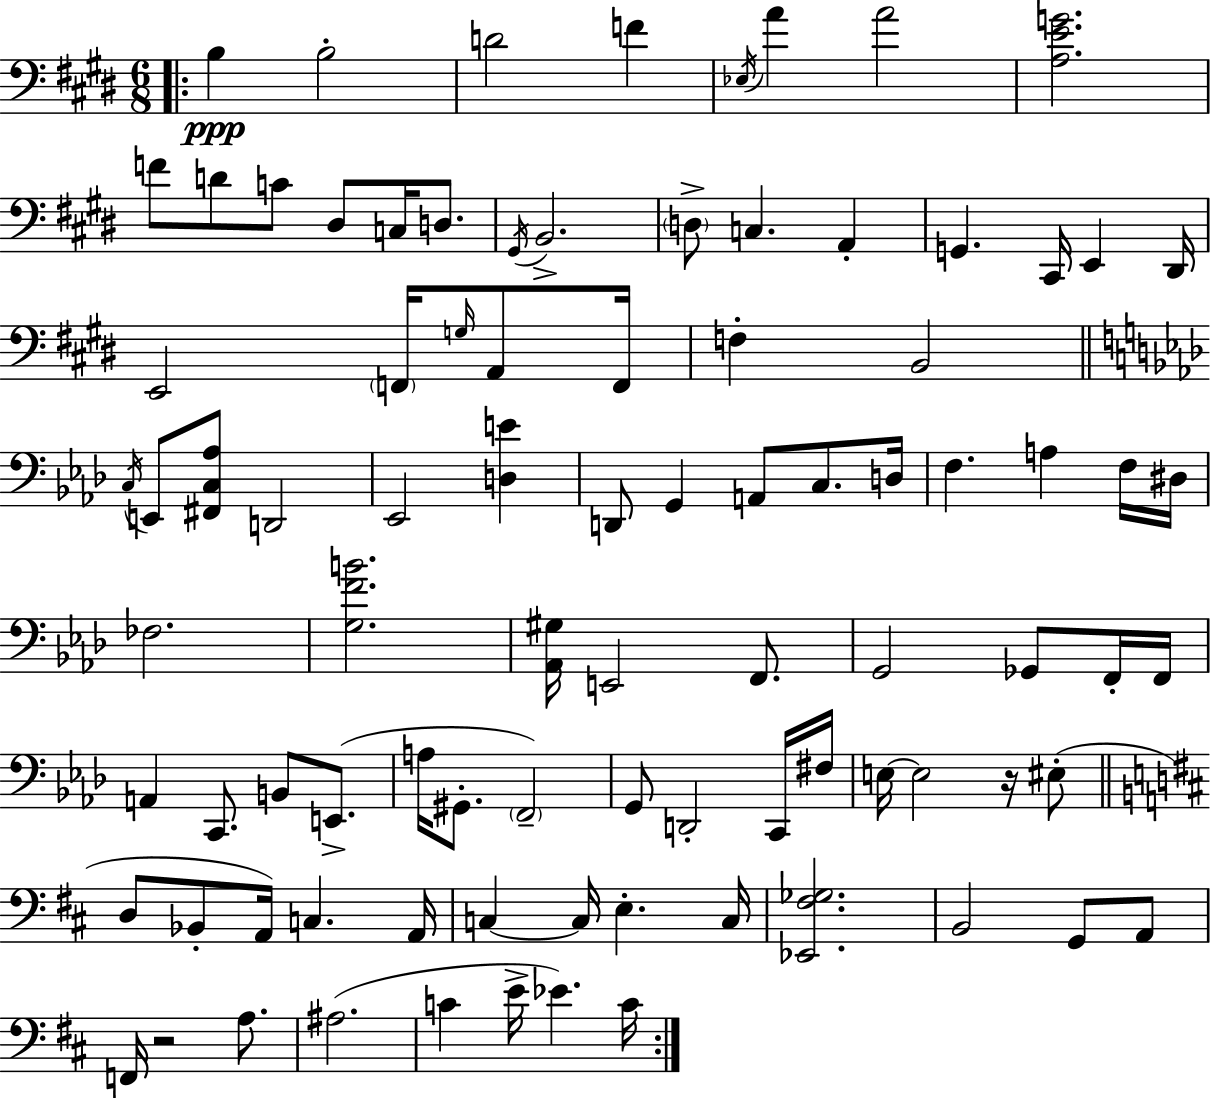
{
  \clef bass
  \numericTimeSignature
  \time 6/8
  \key e \major
  \repeat volta 2 { \bar ".|:" b4\ppp b2-. | d'2 f'4 | \acciaccatura { ees16 } a'4 a'2 | <a e' g'>2. | \break f'8 d'8 c'8 dis8 c16 d8. | \acciaccatura { gis,16 } b,2.-> | \parenthesize d8-> c4. a,4-. | g,4. cis,16 e,4 dis,16 | \break e,2 \parenthesize f,16 \grace { g16 } a,8 f,16 | f4-. b,2 | \bar "||" \break \key aes \major \acciaccatura { c16 } e,8 <fis, c aes>8 d,2 | ees,2 <d e'>4 | d,8 g,4 a,8 c8. d16 | f4. a4 f16 dis16 | \break fes2. | <g f' b'>2. | <aes, gis>16 e,2 f,8. | g,2 ges,8 f,16-. f,16 | \break a,4 c,8. b,8 e,8.->( | a16 gis,8.-. \parenthesize f,2--) | g,8 d,2-. c,16 fis16 | e16~ e2 r16 eis8-.( | \break \bar "||" \break \key b \minor d8 bes,8-. a,16) c4. a,16 | c4~ c16 e4.-. c16 | <ees, fis ges>2. | b,2 g,8 a,8 | \break f,16 r2 a8. | ais2.( | c'4 e'16-> ees'4.) c'16 | }
}